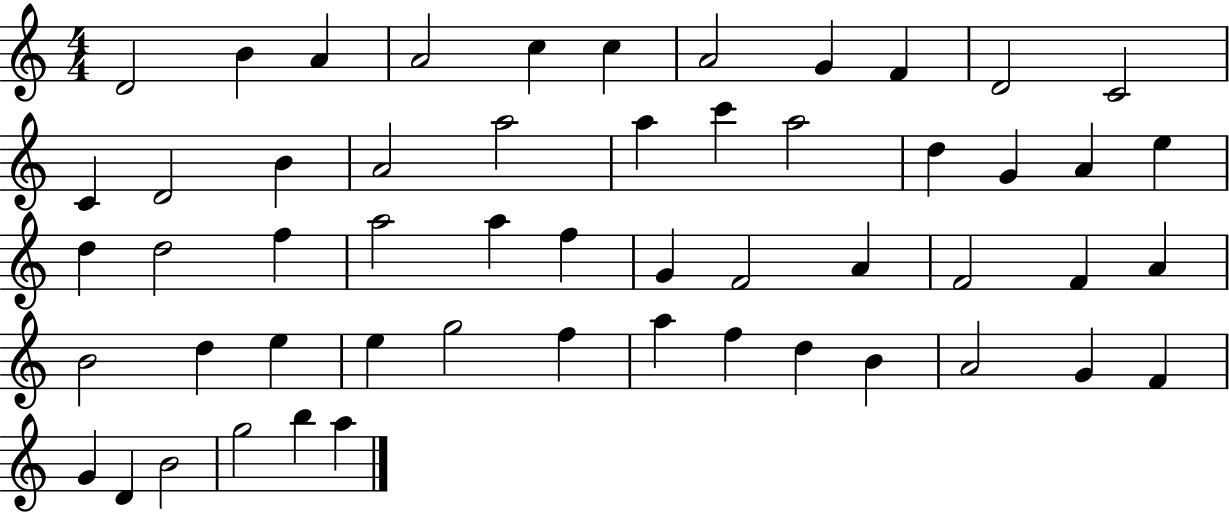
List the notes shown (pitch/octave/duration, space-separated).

D4/h B4/q A4/q A4/h C5/q C5/q A4/h G4/q F4/q D4/h C4/h C4/q D4/h B4/q A4/h A5/h A5/q C6/q A5/h D5/q G4/q A4/q E5/q D5/q D5/h F5/q A5/h A5/q F5/q G4/q F4/h A4/q F4/h F4/q A4/q B4/h D5/q E5/q E5/q G5/h F5/q A5/q F5/q D5/q B4/q A4/h G4/q F4/q G4/q D4/q B4/h G5/h B5/q A5/q